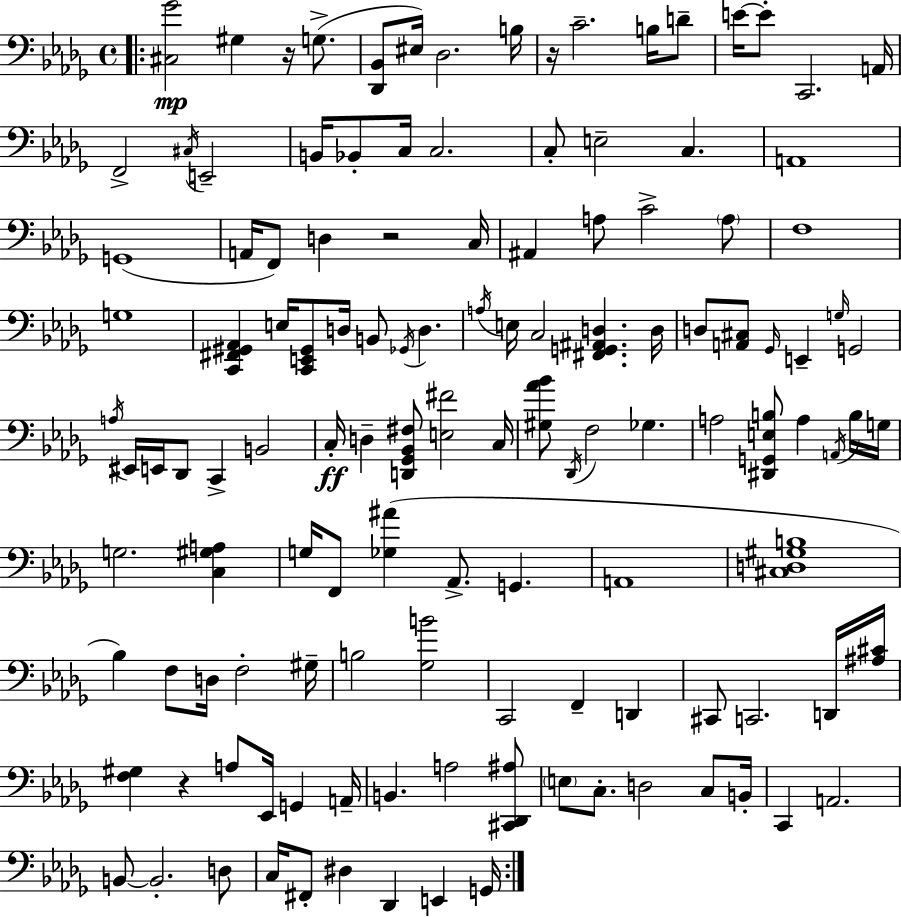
[C#3,Gb4]/h G#3/q R/s G3/e. [Db2,Bb2]/e E#3/s Db3/h. B3/s R/s C4/h. B3/s D4/e E4/s E4/e C2/h. A2/s F2/h {C#3/s} E2/h B2/s Bb2/e C3/s C3/h. C3/e E3/h C3/q. A2/w G2/w A2/s F2/e D3/q R/h C3/s A#2/q A3/e C4/h A3/e F3/w G3/w [C2,F#2,G#2,Ab2]/q E3/s [C2,E2,G#2]/e D3/s B2/e {Gb2/s} D3/q. {A3/s} E3/s C3/h [F#2,G2,A#2,D3]/q. D3/s D3/e [A2,C#3]/e {Gb2/s} E2/q {G3/s} G2/h {A3/s} E#2/s E2/s Db2/e C2/q B2/h C3/s D3/q [D2,Gb2,Bb2,F#3]/e [E3,F#4]/h C3/s [G#3,Ab4,Bb4]/e {Db2/s} F3/h Gb3/q. A3/h [D#2,G2,E3,B3]/e A3/q {A2/s} B3/s G3/s G3/h. [C3,G#3,A3]/q G3/s F2/e [Gb3,A#4]/q Ab2/e. G2/q. A2/w [C#3,D3,G#3,B3]/w Bb3/q F3/e D3/s F3/h G#3/s B3/h [Gb3,B4]/h C2/h F2/q D2/q C#2/e C2/h. D2/s [A#3,C#4]/s [F3,G#3]/q R/q A3/e Eb2/s G2/q A2/s B2/q. A3/h [C#2,Db2,A#3]/e E3/e C3/e. D3/h C3/e B2/s C2/q A2/h. B2/e B2/h. D3/e C3/s F#2/e D#3/q Db2/q E2/q G2/s